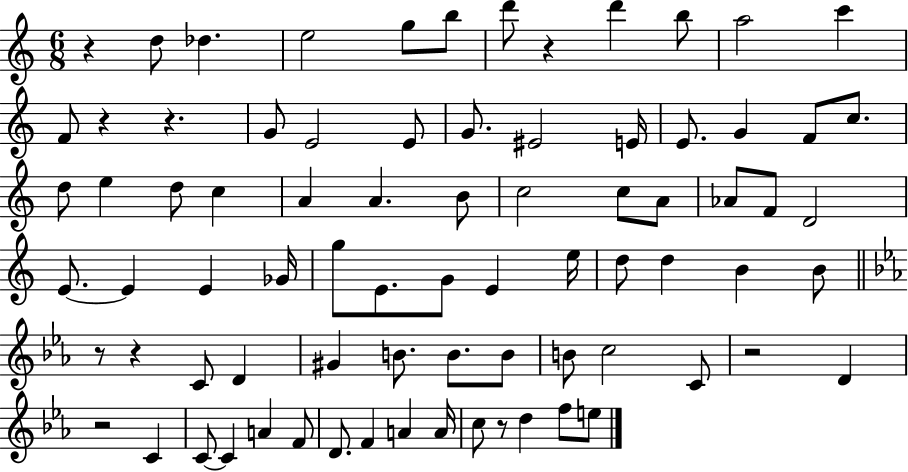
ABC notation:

X:1
T:
M:6/8
L:1/8
K:C
z2 d _d3 | e4 g b | d' z2 d'2 b | a4 c'2 |
F z2 z3 | G E4 E | G3/2 ^E4 =E/2 | E3/2 G2 F c3/2 |
d e2 d c2 | A2 A3 B | c4 c A | _A F D4 |
E3/2- E2 E2 _G/2 | g E3/2 G E2 e/2 | d d2 B2 B ||
K:Eb
z z2 C D2 | ^G2 =B3/2 =B3/2 =B | =B c4 C | z4 D2 |
z4 C2 | C- C2 =A2 F | D3/2 F2 =A2 =A/2 | c z d2 f =e |]